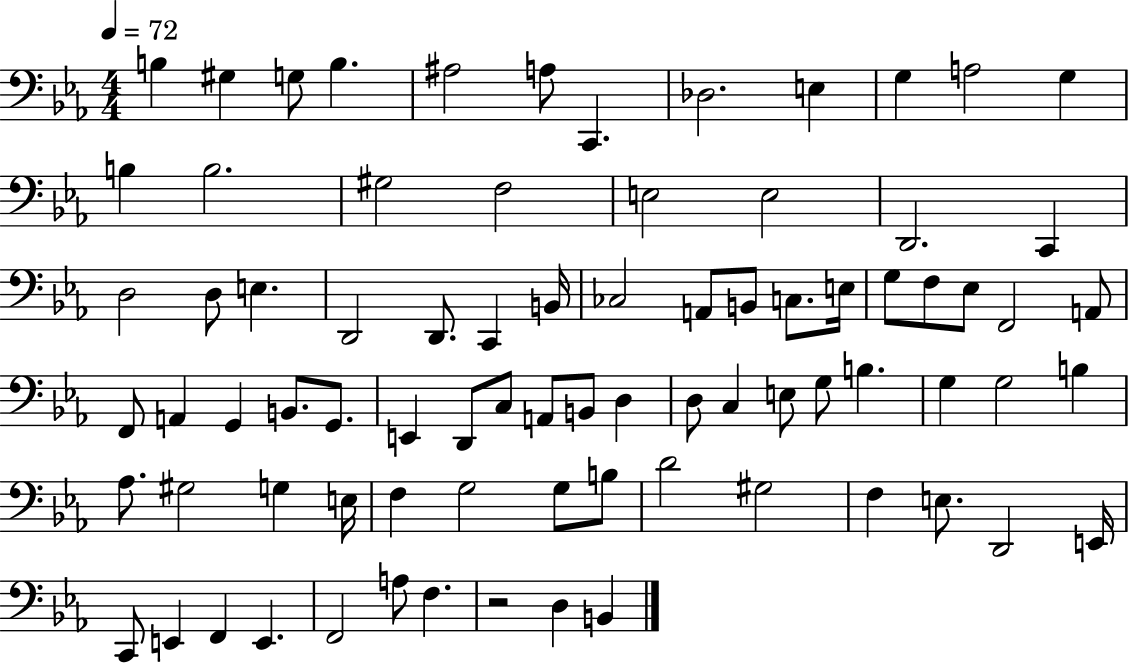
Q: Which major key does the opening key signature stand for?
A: Eb major